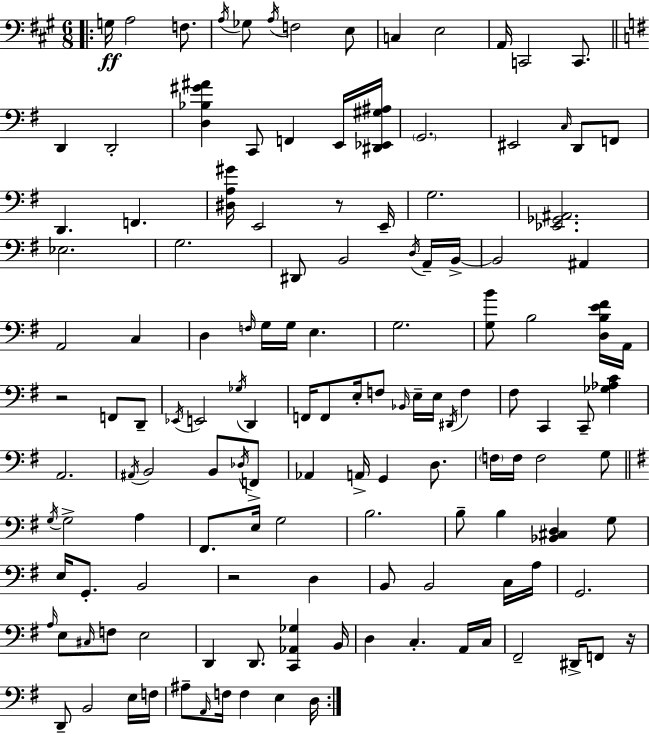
X:1
T:
M:6/8
L:1/8
K:A clef=bass
|: !ff!=G,/2 A,4 =F,3/2 | {/A,/2} _G, {/A,/2} =F,4 E, | =C,2 E,4 | A,,/2 =C,,4 =C,,3/2 ||
K:G clef=bass
D,,2 .D,,4 | [D,_B,^G^A]2 C,, =F,,2 E,,/2 [^D,,_E,,^G,^A,]/2 | G,,6 | ^E,,4 {C,/2} D,, =F,, |
D,,3 =F,,3 | [^D,A,^G]/2 E,,4 z !tenuto!E,,/2 | G,6 | [_E,,_G,,^A,,]6 |
_E,6 | G,6 | ^D,, B,,4 {/=D,/2} !tenuto!A,,/2 !accent!B,,/2- | B,,4 ^A,,2 |
A,,4 C,2 | D,2 {=F,/2} G,/2 G,/2 E,3 | G,6 | [G,B] B,4 [D,B,EF]/2 A,,/2 |
z4 =F,, !tenuto!D,, | {/_E,,/2} =E,,4 {/_G,/2} D,,2 | =F,,/2 =F,, .E,/2 =F, {_B,,/2} !tenuto!E,/2 E,/2 {/^D,,/2} =F,2 | F, C,,2 !tenuto!C,, [_G,_A,C]2 |
A,,6 | {/^A,,/2} B,,4 B,, {/_D,/2} !accent!=F,, | _A,,2 !accent!=A,,/2 G,,2 D,3/2 | =F,/2 =F,/2 =F,4 G, ||
K:G clef=bass
{/G,/2} !accent!G,4 A,2 | F,,3/2 E,/2 G,4 | B,6 | !tenuto!B, B,2 [_B,,^C,D,]2 G, |
E,/2 .G,,3/2 B,,4 | z4 D,2 | B,, B,,4 C,/2 A,/2 | G,,6 |
{A,/2} E, {^C,/2} =F, E,4 | D,,2 D,,3/2 [C,,_A,,_G,]2 B,,/2 | D,2 .C,3 A,,/2 C,/2 | !tenuto!F,,4 !accent!^D,,/2 =F,, z/2 |
!tenuto!D,, B,,4 E,/2 =F,/2 | !tenuto!^A, {=A,,/2} =F,/2 =F,2 E,2 D,/2 :|